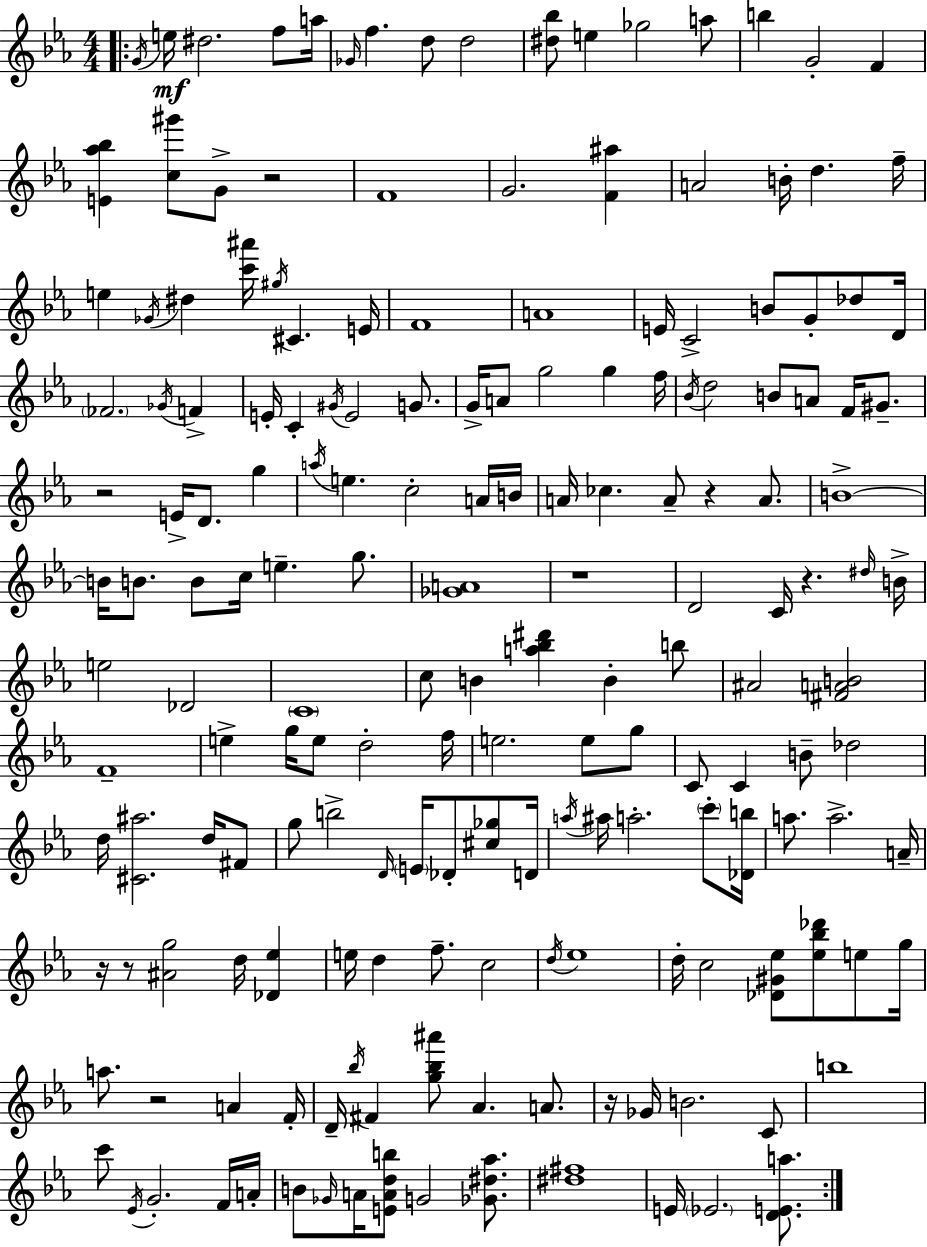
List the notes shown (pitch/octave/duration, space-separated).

{G4/s} E5/s D#5/h. F5/e A5/s {Gb4/s} F5/q. D5/e D5/h [D#5,Bb5]/e E5/q Gb5/h A5/e B5/q G4/h F4/q [E4,Ab5,Bb5]/q [C5,G#6]/e G4/e R/h F4/w G4/h. [F4,A#5]/q A4/h B4/s D5/q. F5/s E5/q {Gb4/s} D#5/q [C6,A#6]/s {G#5/s} C#4/q. E4/s F4/w A4/w E4/s C4/h B4/e G4/e Db5/e D4/s Fb4/h. {Gb4/s} F4/q E4/s C4/q {G#4/s} E4/h G4/e. G4/s A4/e G5/h G5/q F5/s {Bb4/s} D5/h B4/e A4/e F4/s G#4/e. R/h E4/s D4/e. G5/q {A5/s} E5/q. C5/h A4/s B4/s A4/s Cb5/q. A4/e R/q A4/e. B4/w B4/s B4/e. B4/e C5/s E5/q. G5/e. [Gb4,A4]/w R/w D4/h C4/s R/q. {D#5/s} B4/s E5/h Db4/h C4/w C5/e B4/q [A5,Bb5,D#6]/q B4/q B5/e A#4/h [F#4,A4,B4]/h F4/w E5/q G5/s E5/e D5/h F5/s E5/h. E5/e G5/e C4/e C4/q B4/e Db5/h D5/s [C#4,A#5]/h. D5/s F#4/e G5/e B5/h {D4/s} E4/s Db4/e [C#5,Gb5]/e D4/s {A5/s} A#5/s A5/h. C6/e [Db4,B5]/s A5/e. A5/h. A4/s R/s R/e [A#4,G5]/h D5/s [Db4,Eb5]/q E5/s D5/q F5/e. C5/h {D5/s} Eb5/w D5/s C5/h [Db4,G#4,Eb5]/e [Eb5,Bb5,Db6]/e E5/e G5/s A5/e. R/h A4/q F4/s D4/s {Bb5/s} F#4/q [G5,Bb5,A#6]/e Ab4/q. A4/e. R/s Gb4/s B4/h. C4/e B5/w C6/e {Eb4/s} G4/h. F4/s A4/s B4/e {Gb4/s} A4/s [E4,A4,D5,B5]/e G4/h [Gb4,D#5,Ab5]/e. [D#5,F#5]/w E4/s Eb4/h. [D4,E4,A5]/e.